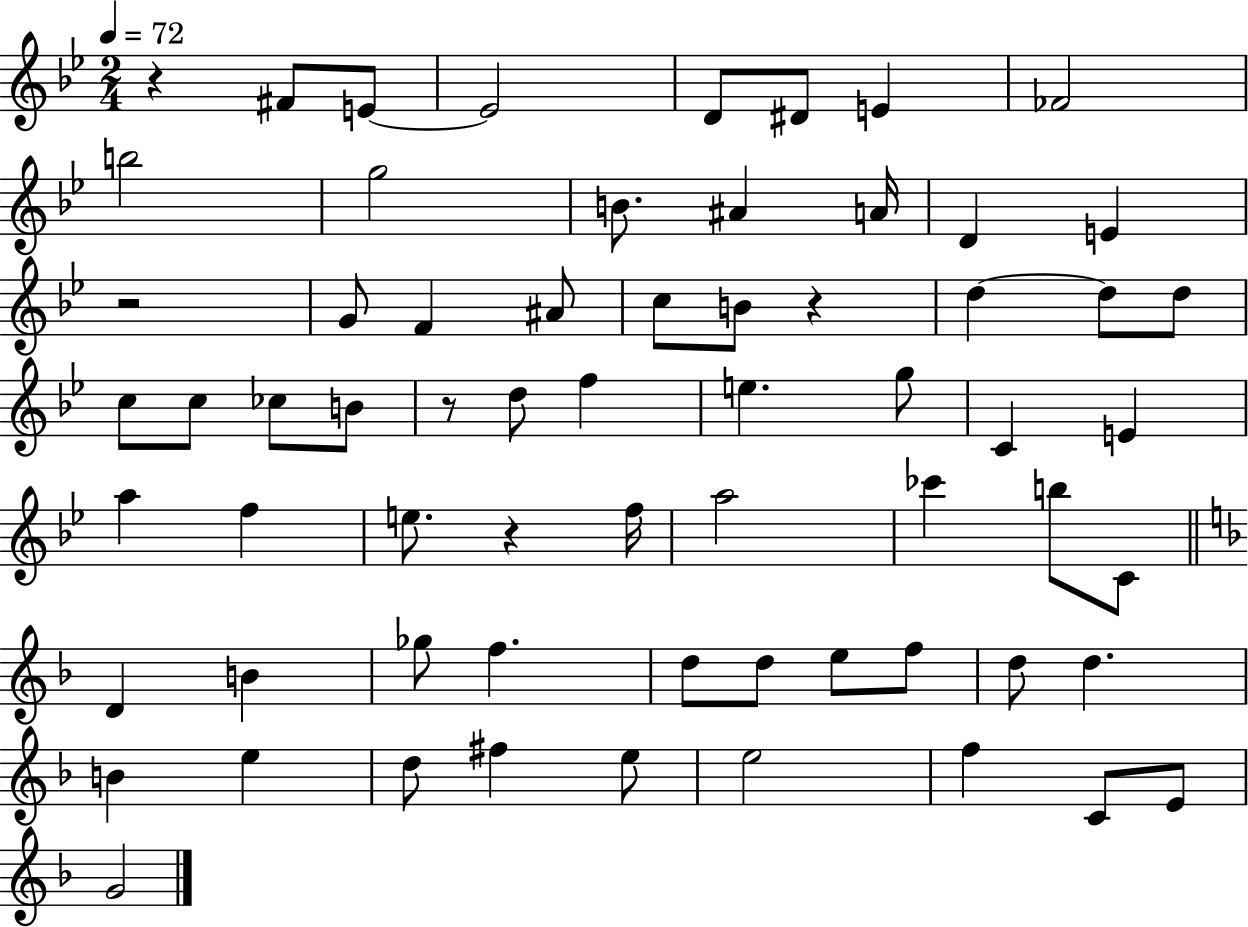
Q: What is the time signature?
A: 2/4